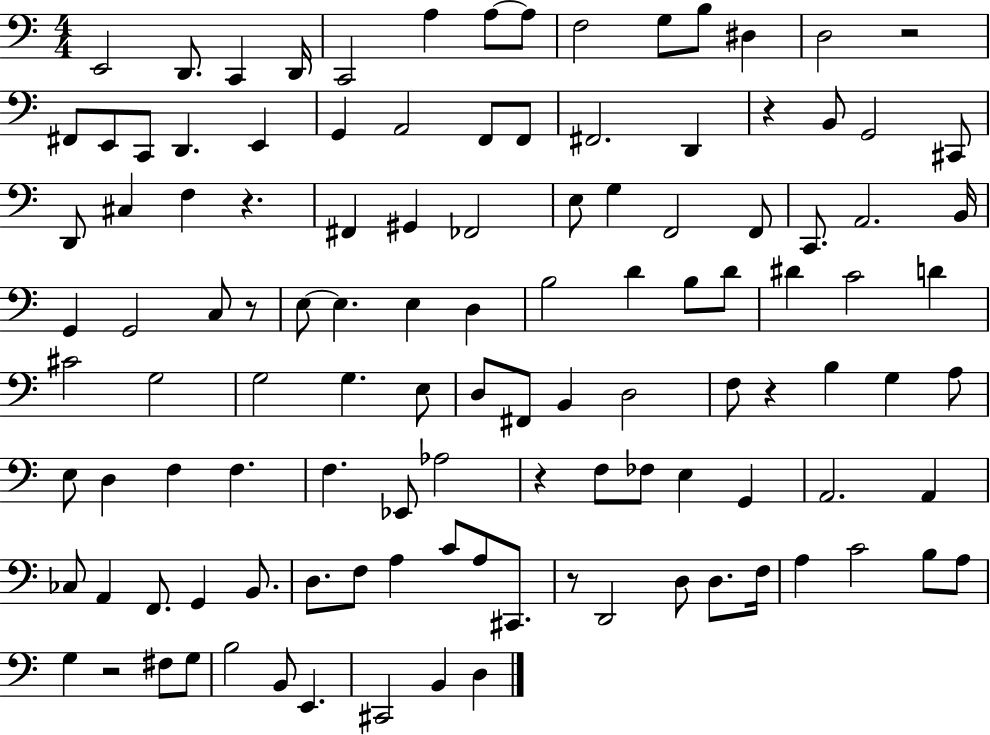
E2/h D2/e. C2/q D2/s C2/h A3/q A3/e A3/e F3/h G3/e B3/e D#3/q D3/h R/h F#2/e E2/e C2/e D2/q. E2/q G2/q A2/h F2/e F2/e F#2/h. D2/q R/q B2/e G2/h C#2/e D2/e C#3/q F3/q R/q. F#2/q G#2/q Fb2/h E3/e G3/q F2/h F2/e C2/e. A2/h. B2/s G2/q G2/h C3/e R/e E3/e E3/q. E3/q D3/q B3/h D4/q B3/e D4/e D#4/q C4/h D4/q C#4/h G3/h G3/h G3/q. E3/e D3/e F#2/e B2/q D3/h F3/e R/q B3/q G3/q A3/e E3/e D3/q F3/q F3/q. F3/q. Eb2/e Ab3/h R/q F3/e Fb3/e E3/q G2/q A2/h. A2/q Cb3/e A2/q F2/e. G2/q B2/e. D3/e. F3/e A3/q C4/e A3/e C#2/e. R/e D2/h D3/e D3/e. F3/s A3/q C4/h B3/e A3/e G3/q R/h F#3/e G3/e B3/h B2/e E2/q. C#2/h B2/q D3/q